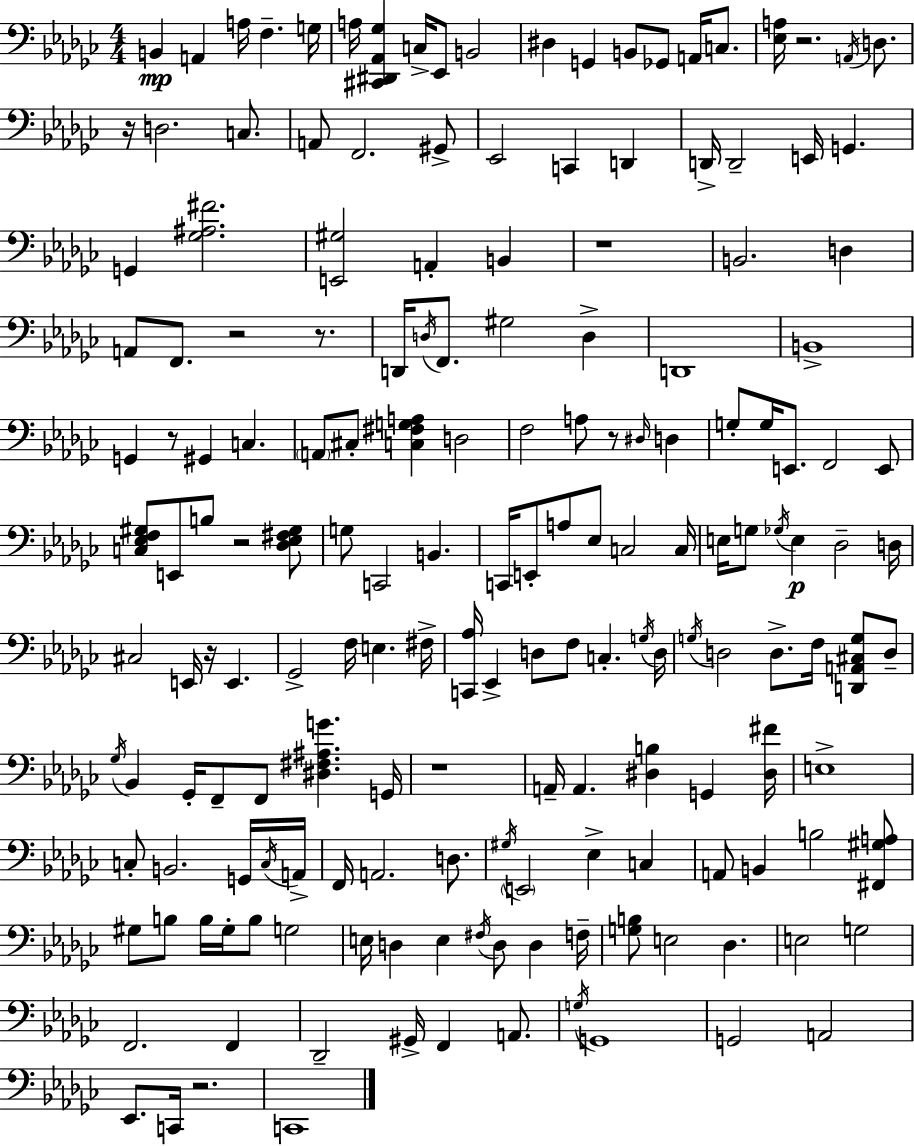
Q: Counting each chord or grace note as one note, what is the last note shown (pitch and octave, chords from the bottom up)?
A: C2